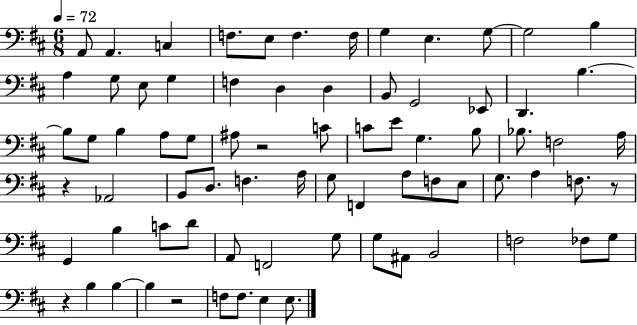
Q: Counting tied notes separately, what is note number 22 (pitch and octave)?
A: Eb2